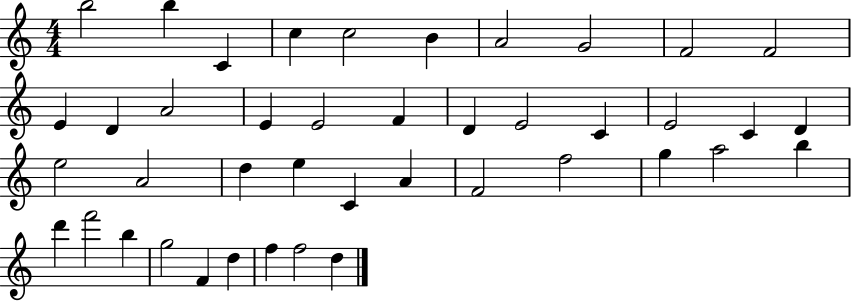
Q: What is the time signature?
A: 4/4